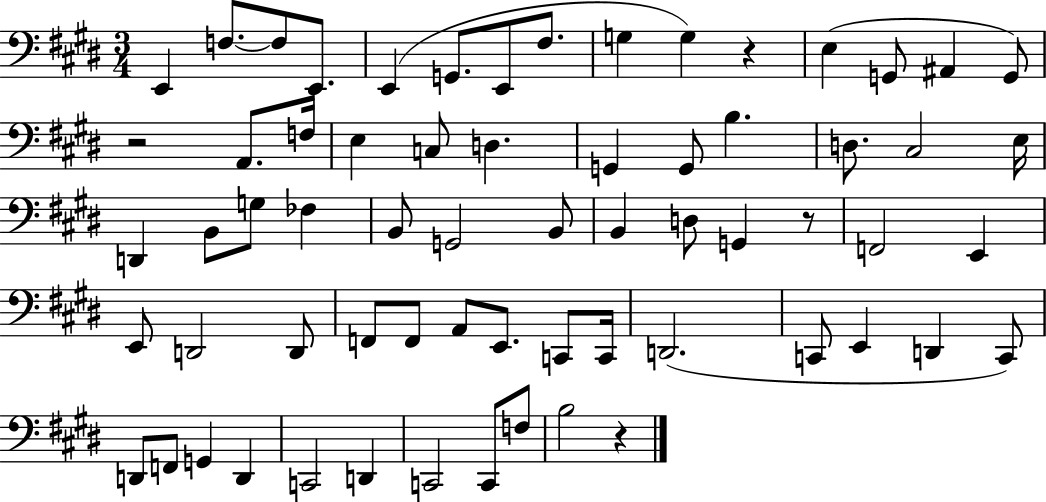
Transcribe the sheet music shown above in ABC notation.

X:1
T:
M:3/4
L:1/8
K:E clef=bass
E,,2 =F,3/2- =F, E,,3/2 | (E,,2 =G,,3/2 E,, F,3/2 | =G,2 =G,2) z2 | (E,2 =G,, ^A,,2 =G,,) |
z4 A,,3/2 =F,/2 | E,2 =C, =D,3 | =G,,2 =G,, B,3 | =D,3/2 C,4 E,/2 |
=D,,2 B,, =G, _F,2 | B,, =G,,4 B,, | B,,2 =D, =G,,2 z | =F,,4 E,,2 |
E,, =D,,4 =D,, | =F,, =F,, A,, E,,3/2 =C,, =C,,/2 | (=D,,6 | =C,, E,,2 =D,,2 =C,,) |
=D,, =F,, =G,,2 =D,,2 | =C,,4 =D,,2 | =C,,4 =C,, =F, | B,4 z2 |]